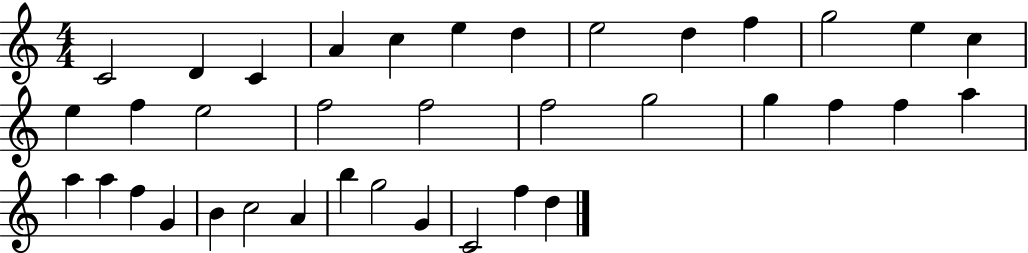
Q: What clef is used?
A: treble